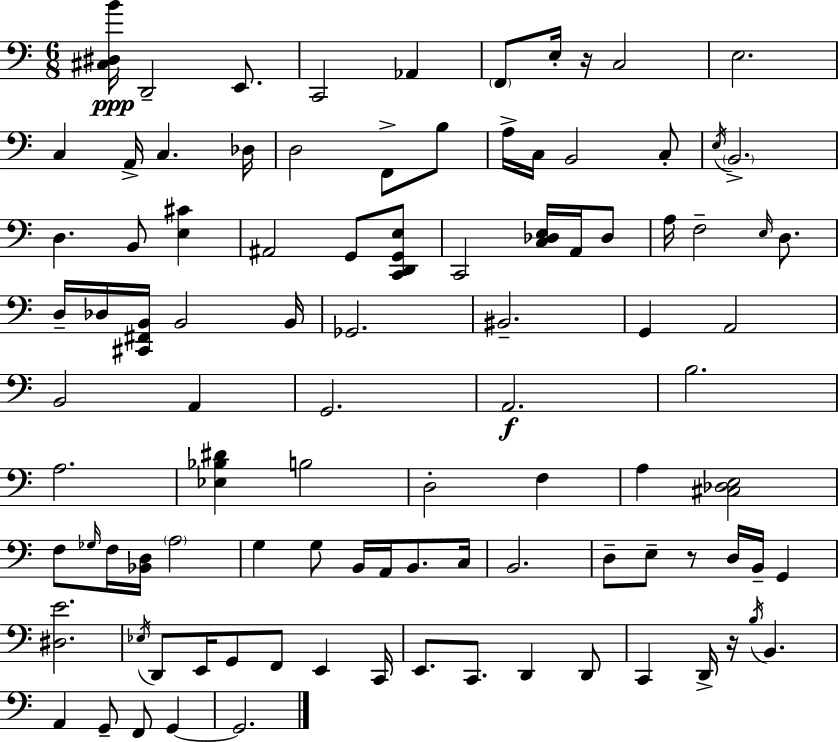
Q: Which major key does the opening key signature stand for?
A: C major